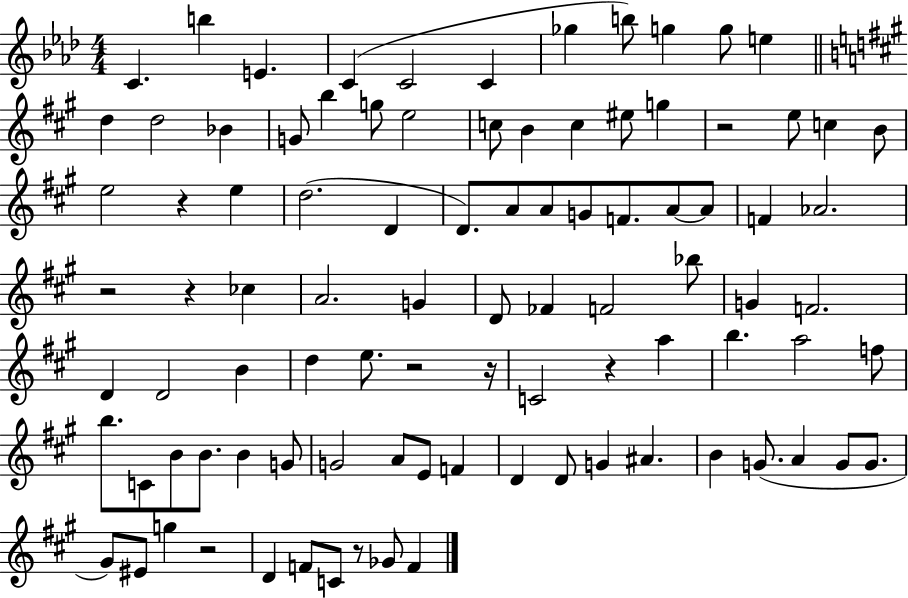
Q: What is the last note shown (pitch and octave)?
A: F4